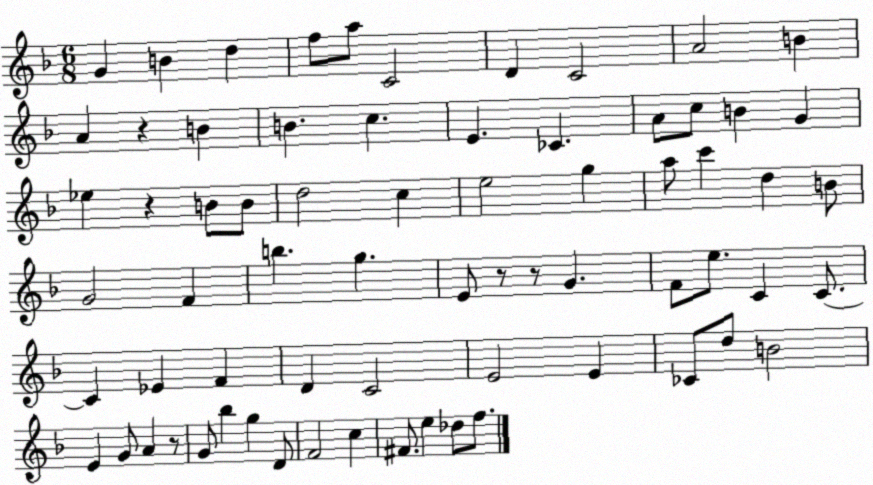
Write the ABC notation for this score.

X:1
T:
M:6/8
L:1/8
K:F
G2 =B2 d2 | f a C4 | D2 C4 | A4 =B2 |
A2 z2 =B2 | =B3 c3 | E3 _C3 | A c =B2 G2 |
_e2 z2 =B =B | d4 c2 | e4 g2 | a c'2 d2 =B |
G4 F2 | =b3 g3 | E z z G3 | F e3/2 C2 C3/2- |
C2 _E2 F2 | D2 C4 | E4 E2 | _C d =B4 |
E2 G A2 z | G b2 g2 D | F4 c2 | ^F3/2 e2 _d =f3/2 |]